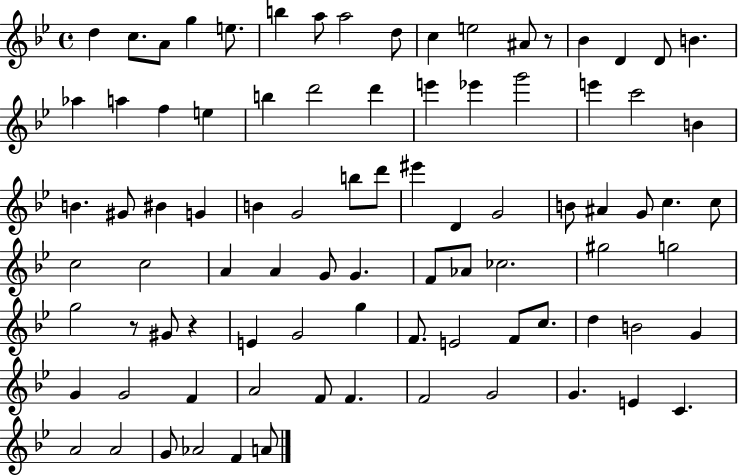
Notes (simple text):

D5/q C5/e. A4/e G5/q E5/e. B5/q A5/e A5/h D5/e C5/q E5/h A#4/e R/e Bb4/q D4/q D4/e B4/q. Ab5/q A5/q F5/q E5/q B5/q D6/h D6/q E6/q Eb6/q G6/h E6/q C6/h B4/q B4/q. G#4/e B#4/q G4/q B4/q G4/h B5/e D6/e E#6/q D4/q G4/h B4/e A#4/q G4/e C5/q. C5/e C5/h C5/h A4/q A4/q G4/e G4/q. F4/e Ab4/e Cb5/h. G#5/h G5/h G5/h R/e G#4/e R/q E4/q G4/h G5/q F4/e. E4/h F4/e C5/e. D5/q B4/h G4/q G4/q G4/h F4/q A4/h F4/e F4/q. F4/h G4/h G4/q. E4/q C4/q. A4/h A4/h G4/e Ab4/h F4/q A4/e